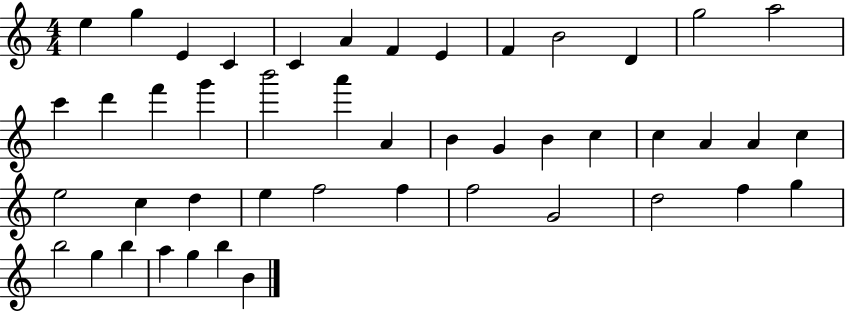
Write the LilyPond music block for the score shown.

{
  \clef treble
  \numericTimeSignature
  \time 4/4
  \key c \major
  e''4 g''4 e'4 c'4 | c'4 a'4 f'4 e'4 | f'4 b'2 d'4 | g''2 a''2 | \break c'''4 d'''4 f'''4 g'''4 | b'''2 a'''4 a'4 | b'4 g'4 b'4 c''4 | c''4 a'4 a'4 c''4 | \break e''2 c''4 d''4 | e''4 f''2 f''4 | f''2 g'2 | d''2 f''4 g''4 | \break b''2 g''4 b''4 | a''4 g''4 b''4 b'4 | \bar "|."
}